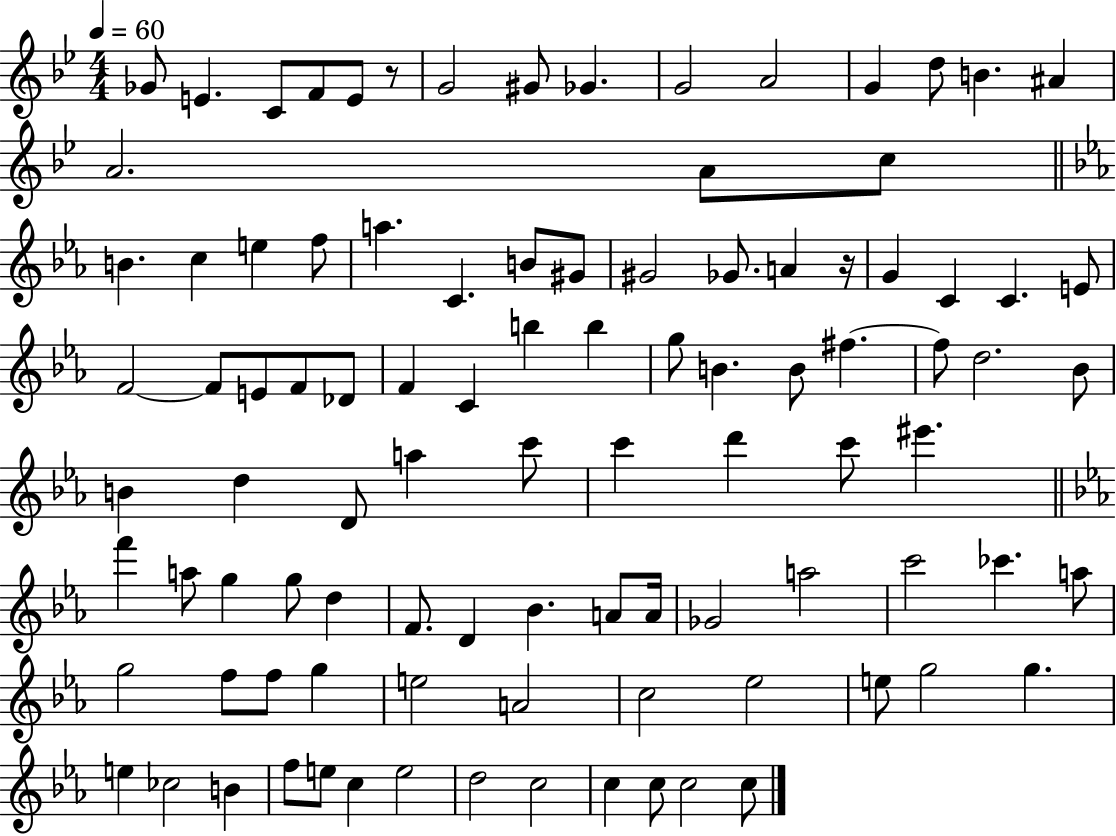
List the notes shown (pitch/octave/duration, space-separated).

Gb4/e E4/q. C4/e F4/e E4/e R/e G4/h G#4/e Gb4/q. G4/h A4/h G4/q D5/e B4/q. A#4/q A4/h. A4/e C5/e B4/q. C5/q E5/q F5/e A5/q. C4/q. B4/e G#4/e G#4/h Gb4/e. A4/q R/s G4/q C4/q C4/q. E4/e F4/h F4/e E4/e F4/e Db4/e F4/q C4/q B5/q B5/q G5/e B4/q. B4/e F#5/q. F#5/e D5/h. Bb4/e B4/q D5/q D4/e A5/q C6/e C6/q D6/q C6/e E#6/q. F6/q A5/e G5/q G5/e D5/q F4/e. D4/q Bb4/q. A4/e A4/s Gb4/h A5/h C6/h Cb6/q. A5/e G5/h F5/e F5/e G5/q E5/h A4/h C5/h Eb5/h E5/e G5/h G5/q. E5/q Cb5/h B4/q F5/e E5/e C5/q E5/h D5/h C5/h C5/q C5/e C5/h C5/e